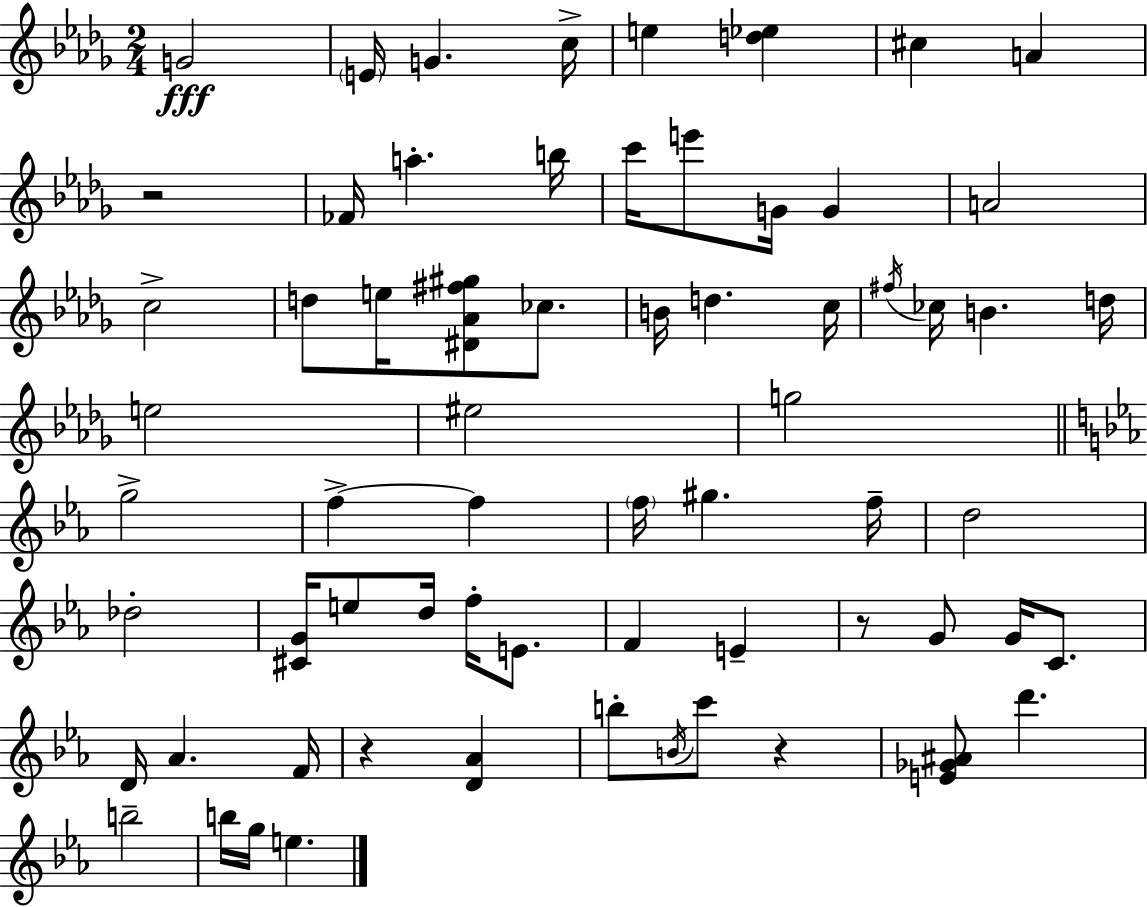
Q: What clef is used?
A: treble